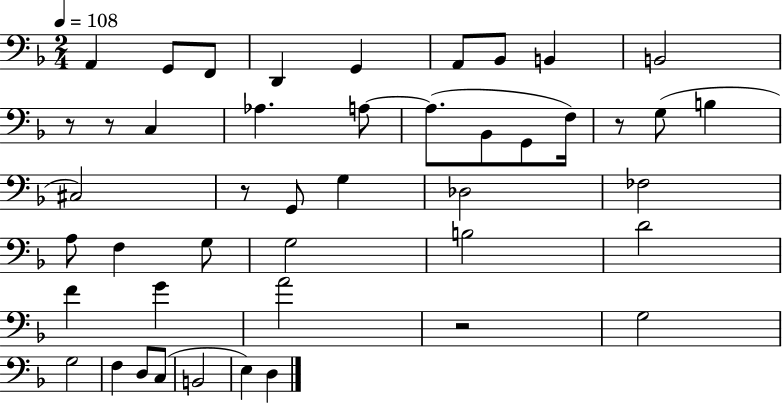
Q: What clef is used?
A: bass